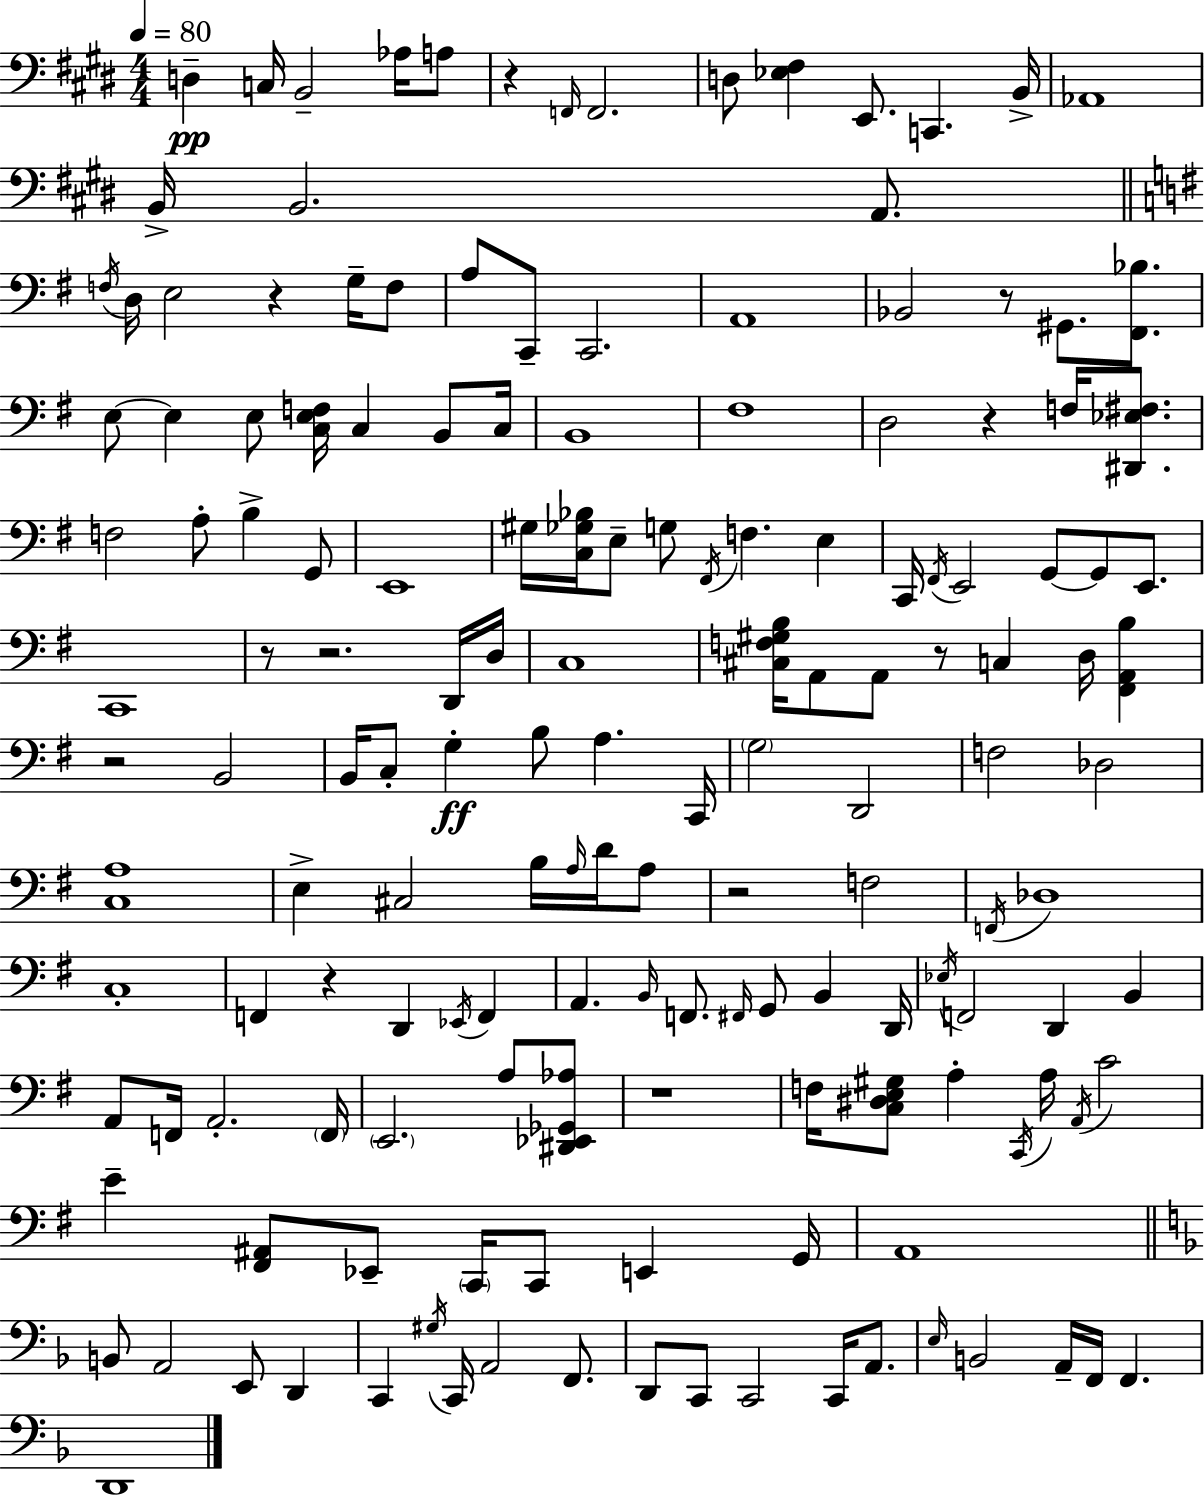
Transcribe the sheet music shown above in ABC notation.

X:1
T:
M:4/4
L:1/8
Q:1/4=80
K:E clef=bass
!pp!!tenuto!=D,2 =C,/2 !tenuto!B,,4 _A,/2 =A, | z2 {=F,,/2} =F,,6 | =D, [_E,F,]2 =E,,3/2 =C,,3 !accent!B,,/2 | _A,,8 |
!accent!B,,/2 B,,6 A,,3/2 ||
K:G clef=bass
{/=F,/2} D,/2 E,4 z2 !tenuto!G,/2 =F, | A, !tenuto!C,, C,,6 | A,,8 | _B,,4 z ^G,,3/2 [F,,_B,]3/2 |
E,- E,2 E, [C,E,=F,]/2 C,2 B,, C,/2 | B,,8 | F,8 | D,4 z2 =F,/2 [^D,,_E,^F,]3/2 |
=F,4 .A, !accent!B,2 G,, | E,,8 | ^G,/2 [C,_G,_B,]/2 !tenuto!E, =G, {/F,,/2} =F,3 E,2 | C,,/2 {/F,,/2} E,,4 G,,- G,, E,,3/2 |
C,,8 | z z6 D,,/2 D,/2 | C,8 | [^C,=F,^G,B,]/2 A,, A,, z =C,2 D,/2 [^F,,A,,B,]2 |
z4 B,,4 | B,,/2 .C, !ff!.G,2 B, A,3 C,,/2 | G,4 D,,4 | =F,4 _D,4 |
[C,A,]8 | !accent!E,2 ^C,4 B,/2 {A,/2} D/2 A, | z4 =F,4 | {/=F,,/2} _D,8 |
.C,8 | =F,,2 z2 D,,2 {/_E,,/2} =F,,2 | A,,3 {B,,/2} =F,,3/2 {^F,,/2} G,, B,,2 D,,/2 | {/_E,/2} =F,,4 D,,2 B,,2 |
A,, =F,,/2 .A,,6 =F,,/2 | E,,6 A, [^D,,_E,,_G,,_A,] | z8 | =F,/2 [C,^D,E,^G,] .A,2 {/C,,/2} A,/2 {/A,,/2} C4 |
!tenuto!E2 [F,,^A,,] !tenuto!_E,, C,,/2 C,, =E,,2 G,,/2 | A,,8 ||
K:F clef=bass
=B,, A,,4 E,, D,,2 | C,,2 {/^G,/2} C,,/2 A,,4 F,,3/2 | D,, C,, C,,4 C,,/2 A,,3/2 | {E,/2} =B,,4 !tenuto!A,,/2 F,,/2 F,,3 |
D,,8 |]